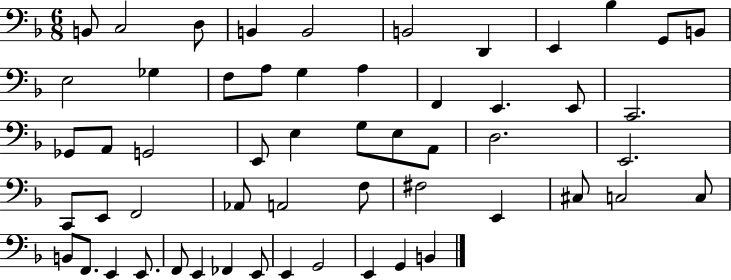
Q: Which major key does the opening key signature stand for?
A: F major